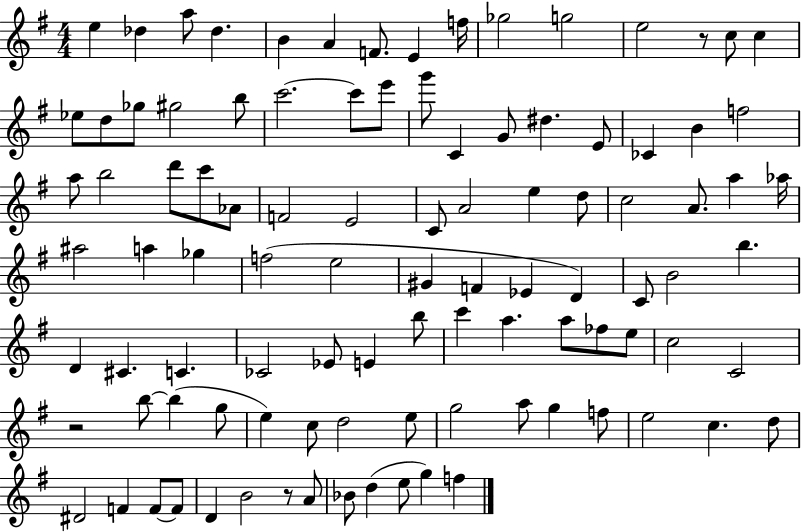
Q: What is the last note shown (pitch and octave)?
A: F5